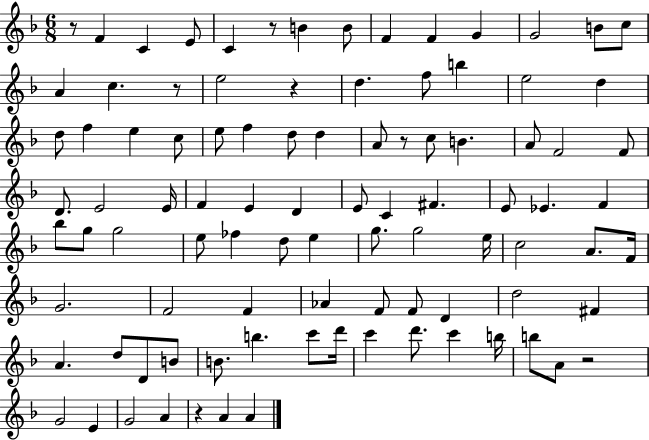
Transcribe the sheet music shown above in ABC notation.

X:1
T:
M:6/8
L:1/8
K:F
z F2 C2 E | C2 z =B2 =B | F2 F2 G2 | G4 =B c |
A2 c3 z | e4 z2 | d3 f =b2 | e4 d2 |
d f2 e2 c | e f2 d d2 | A z c =B3 | A F4 F |
D3/2 E4 E/2 | F2 E2 D2 | E C2 ^F3 | E _E3 F2 |
b g g4 | e _f2 d e2 | g3/2 g4 e/2 | c4 A3/2 F/2 |
G6 | F4 F2 | _A2 F F D2 | d4 ^F2 |
A3 d D =B | =B3/2 =b3 c' d'/2 | c'2 d'3/2 c'2 =b/2 | =b A z4 |
G4 E2 | G4 A2 | z2 A2 A2 |]